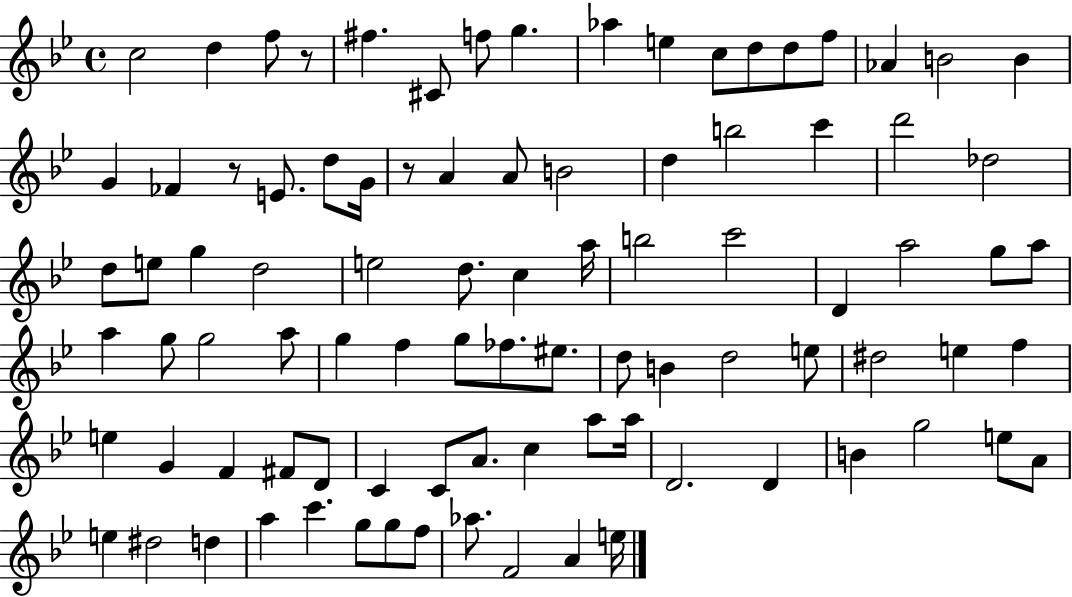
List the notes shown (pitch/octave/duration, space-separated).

C5/h D5/q F5/e R/e F#5/q. C#4/e F5/e G5/q. Ab5/q E5/q C5/e D5/e D5/e F5/e Ab4/q B4/h B4/q G4/q Fb4/q R/e E4/e. D5/e G4/s R/e A4/q A4/e B4/h D5/q B5/h C6/q D6/h Db5/h D5/e E5/e G5/q D5/h E5/h D5/e. C5/q A5/s B5/h C6/h D4/q A5/h G5/e A5/e A5/q G5/e G5/h A5/e G5/q F5/q G5/e Fb5/e. E#5/e. D5/e B4/q D5/h E5/e D#5/h E5/q F5/q E5/q G4/q F4/q F#4/e D4/e C4/q C4/e A4/e. C5/q A5/e A5/s D4/h. D4/q B4/q G5/h E5/e A4/e E5/q D#5/h D5/q A5/q C6/q. G5/e G5/e F5/e Ab5/e. F4/h A4/q E5/s